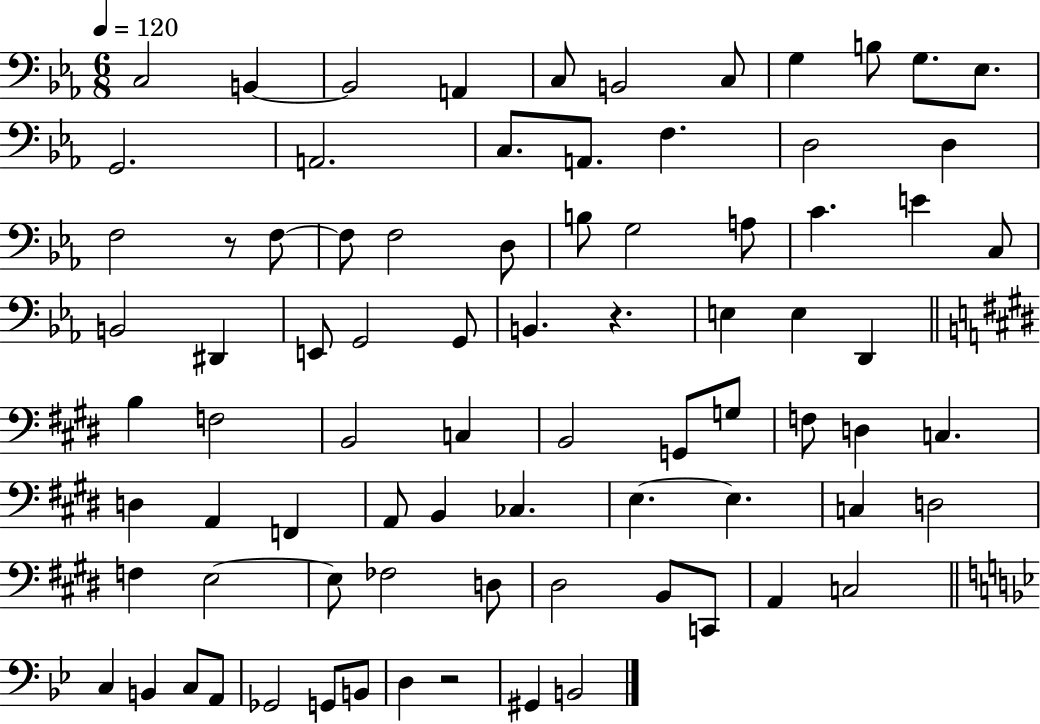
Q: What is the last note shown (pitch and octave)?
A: B2